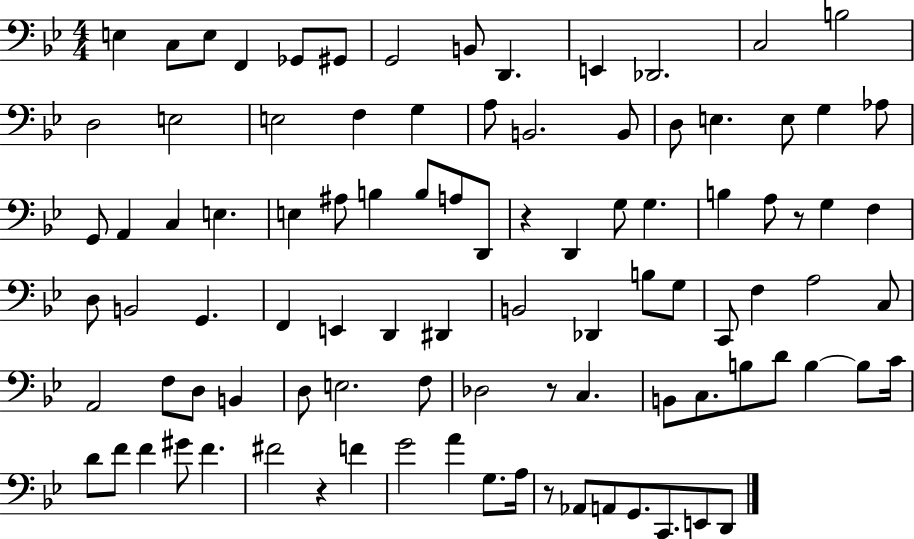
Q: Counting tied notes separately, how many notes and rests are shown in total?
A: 96